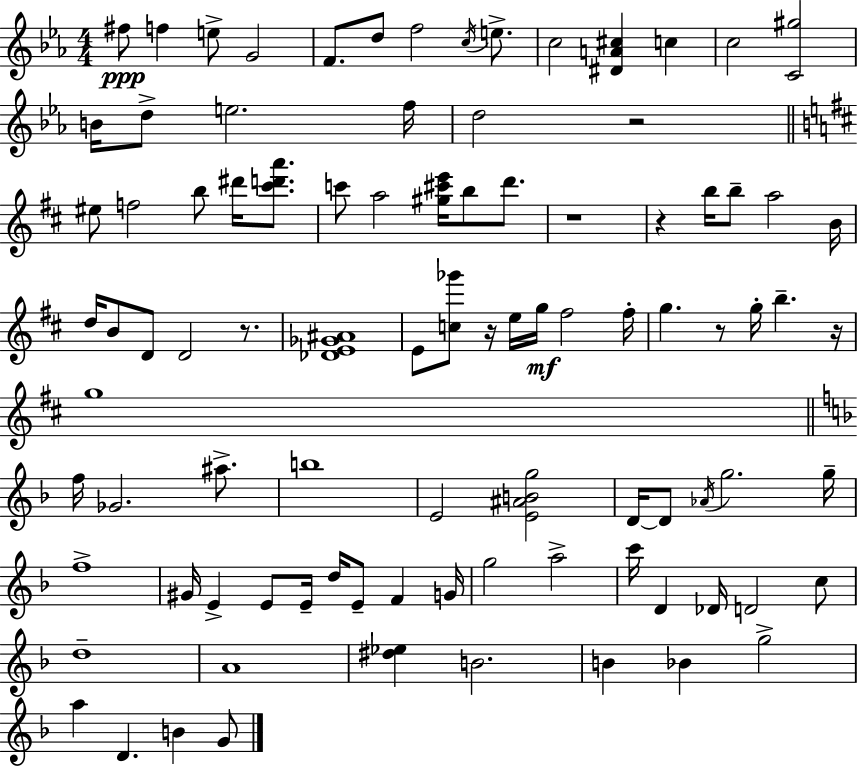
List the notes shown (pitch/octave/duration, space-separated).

F#5/e F5/q E5/e G4/h F4/e. D5/e F5/h {C5/s} E5/e. C5/h [D#4,A4,C#5]/q C5/q C5/h [C4,G#5]/h B4/s D5/e E5/h. F5/s D5/h R/h E#5/e F5/h B5/e D#6/s [C#6,D6,A6]/e. C6/e A5/h [G#5,C#6,E6]/s B5/e D6/e. R/w R/q B5/s B5/e A5/h B4/s D5/s B4/e D4/e D4/h R/e. [Db4,E4,Gb4,A#4]/w E4/e [C5,Gb6]/e R/s E5/s G5/s F#5/h F#5/s G5/q. R/e G5/s B5/q. R/s G5/w F5/s Gb4/h. A#5/e. B5/w E4/h [E4,A#4,B4,G5]/h D4/s D4/e {Ab4/s} G5/h. G5/s F5/w G#4/s E4/q E4/e E4/s D5/s E4/e F4/q G4/s G5/h A5/h C6/s D4/q Db4/s D4/h C5/e D5/w A4/w [D#5,Eb5]/q B4/h. B4/q Bb4/q G5/h A5/q D4/q. B4/q G4/e